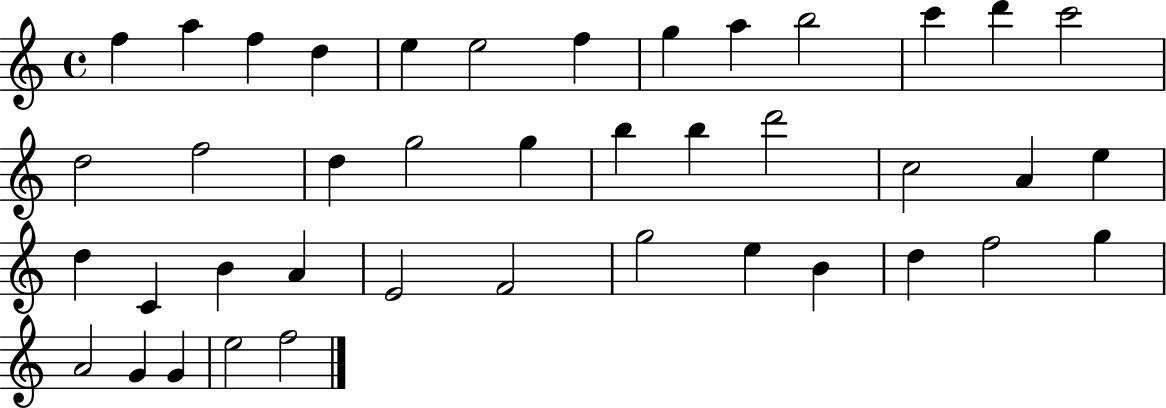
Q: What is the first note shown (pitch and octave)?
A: F5